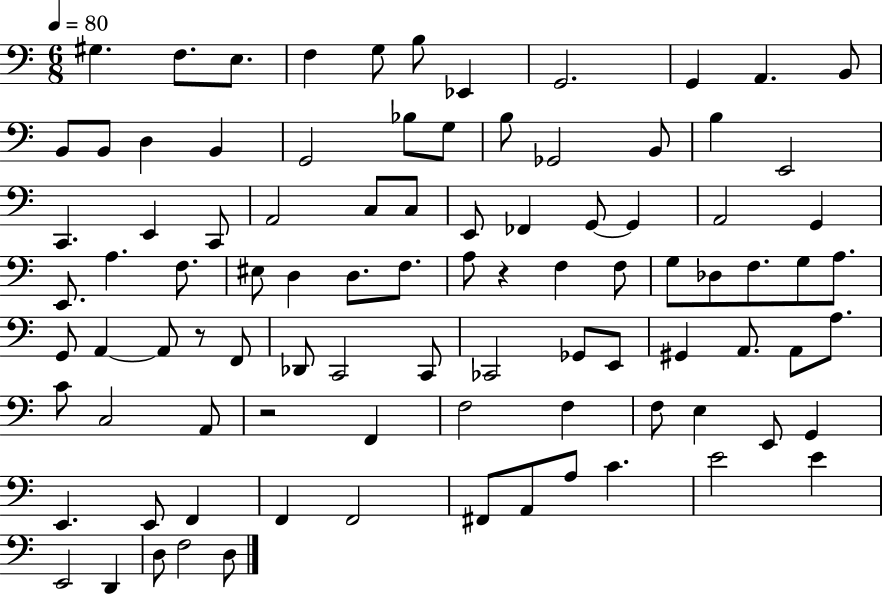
X:1
T:
M:6/8
L:1/8
Q:1/4=80
K:C clef=bass
^G,3 F,3/2 E,3/2 | F,2 G, B, _E,,2 | G,,6 | G,,2 A,,3 B,, |
B,, B,, D,2 B,,2 | G,,4 _B, G, | B, _G,,4 B,, | B,2 E,,4 |
C,,3 E,,2 C,, | A,,4 C, C, | E,, _F,,2 G,,- G,,2 | A,,4 G,,2 |
E,,3/2 A,3 F,3/2 | ^E, D,2 D,3/2 F,3/2 | A, z2 F,2 F, | G, _D, F,3/2 G, A,3/2 |
G,, A,,2- A,, z F,, | _D,, C,,4 C,, | _C,,4 _G,, E,, | ^G,,2 A,,3/2 A,, A,3/2 |
C C,4 A,, | z4 F,,2 | F,4 F,2 | F, E,2 E,, G,,2 |
E,,3 E,, F,,2 | F,,2 F,,4 | ^F,, A,, A, C3 | E4 E2 |
E,,4 D,,2 | D, F,4 D, |]